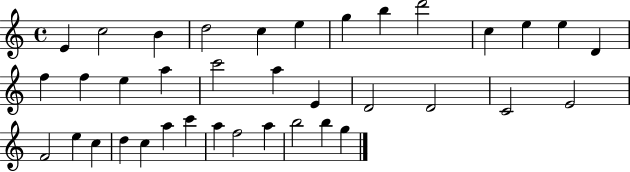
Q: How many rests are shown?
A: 0